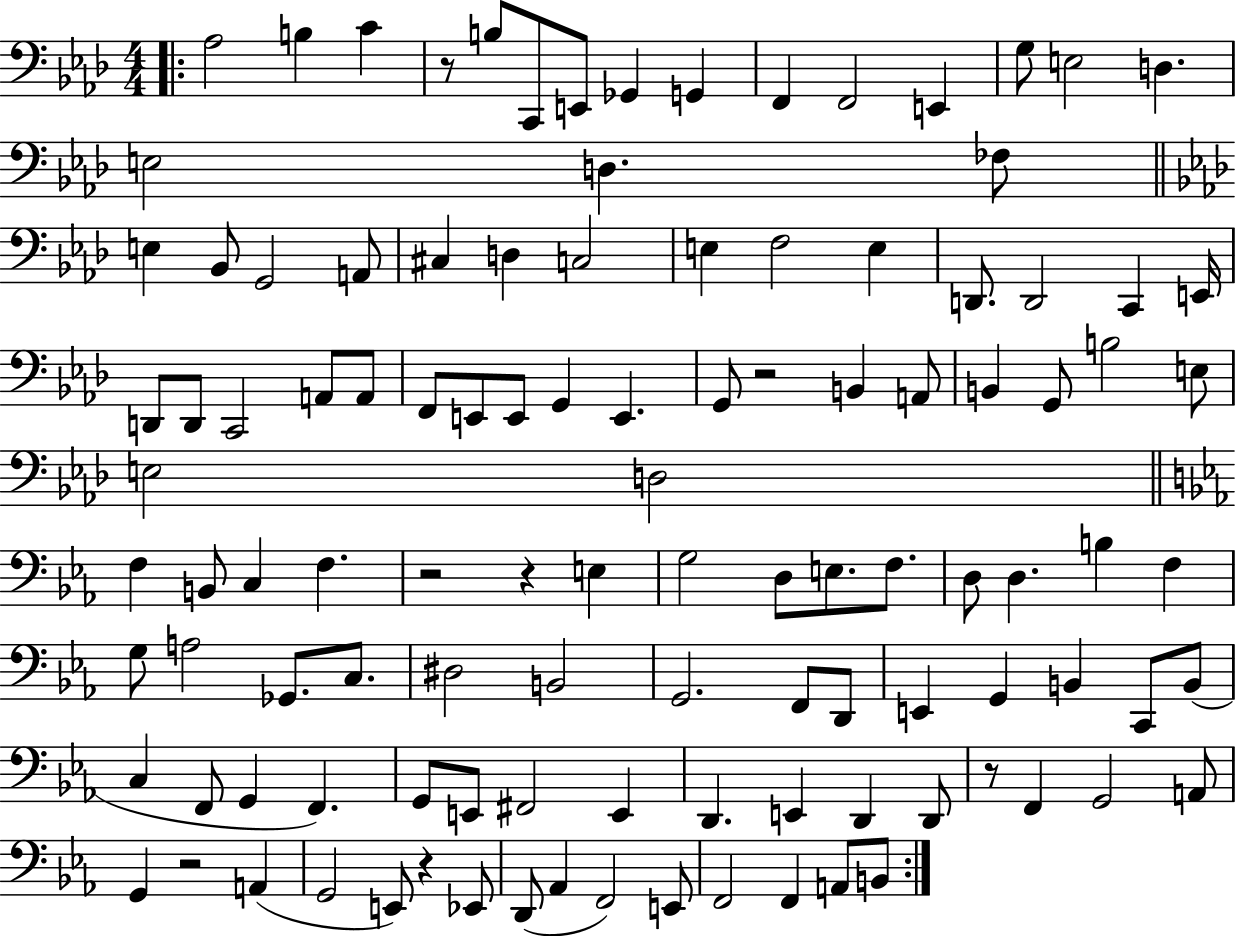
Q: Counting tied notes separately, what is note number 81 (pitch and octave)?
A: F2